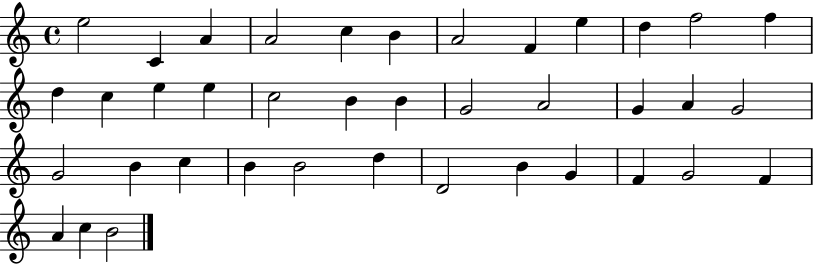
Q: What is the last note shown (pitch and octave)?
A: B4